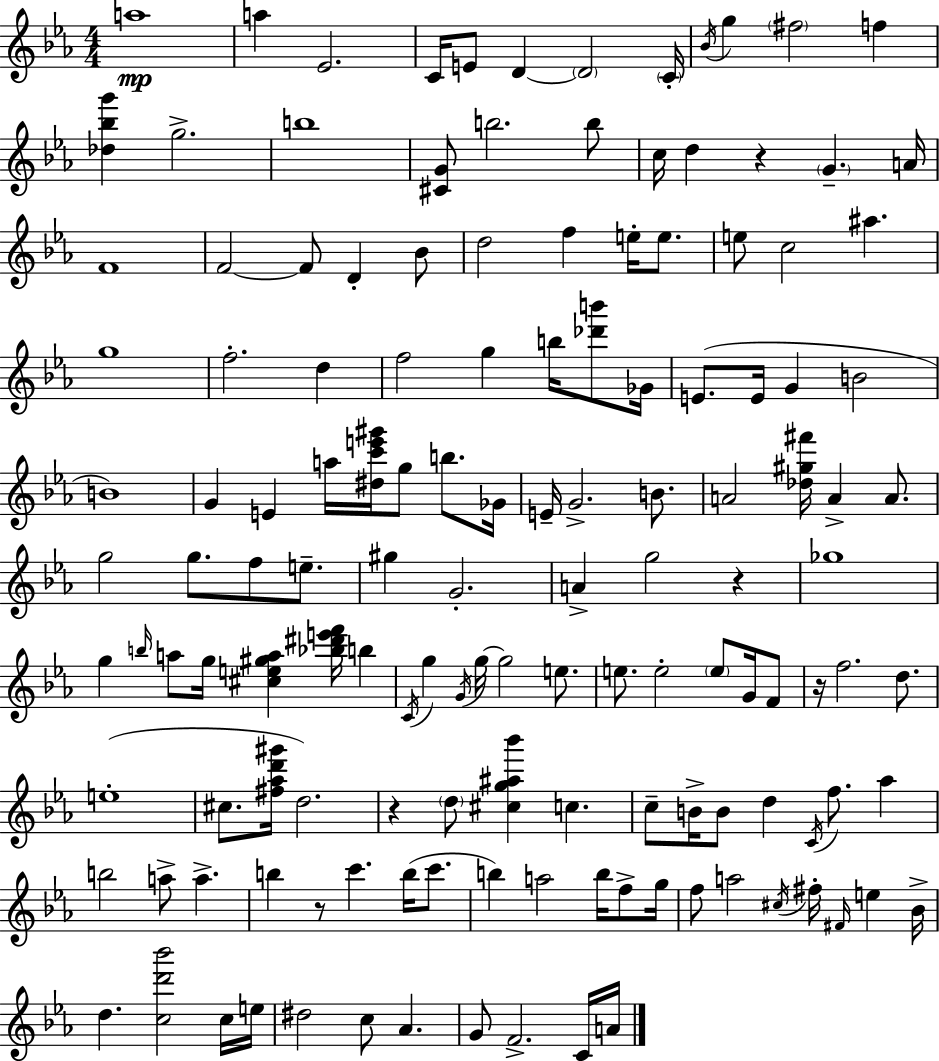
A5/w A5/q Eb4/h. C4/s E4/e D4/q D4/h C4/s {Bb4/s} G5/q F#5/h F5/q [Db5,Bb5,G6]/q G5/h. B5/w [C#4,G4]/e B5/h. B5/e C5/s D5/q R/q G4/q. A4/s F4/w F4/h F4/e D4/q Bb4/e D5/h F5/q E5/s E5/e. E5/e C5/h A#5/q. G5/w F5/h. D5/q F5/h G5/q B5/s [Db6,B6]/e Gb4/s E4/e. E4/s G4/q B4/h B4/w G4/q E4/q A5/s [D#5,C6,E6,G#6]/s G5/e B5/e. Gb4/s E4/s G4/h. B4/e. A4/h [Db5,G#5,F#6]/s A4/q A4/e. G5/h G5/e. F5/e E5/e. G#5/q G4/h. A4/q G5/h R/q Gb5/w G5/q {B5/s} A5/e G5/s [C#5,E5,G#5,A5]/q [Bb5,D#6,E6,F6]/s B5/q {C4/s} G5/q {G4/s} G5/s G5/h E5/e. E5/e. E5/h E5/e G4/s F4/e R/s F5/h. D5/e. E5/w C#5/e. [F#5,Ab5,D6,G#6]/s D5/h. R/q D5/e [C#5,G5,A#5,Bb6]/q C5/q. C5/e B4/s B4/e D5/q {C4/s} F5/e. Ab5/q B5/h A5/e A5/q. B5/q R/e C6/q. B5/s C6/e. B5/q A5/h B5/s F5/e G5/s F5/e A5/h {C#5/s} F#5/s {F#4/s} E5/q Bb4/s D5/q. [C5,D6,Bb6]/h C5/s E5/s D#5/h C5/e Ab4/q. G4/e F4/h. C4/s A4/s